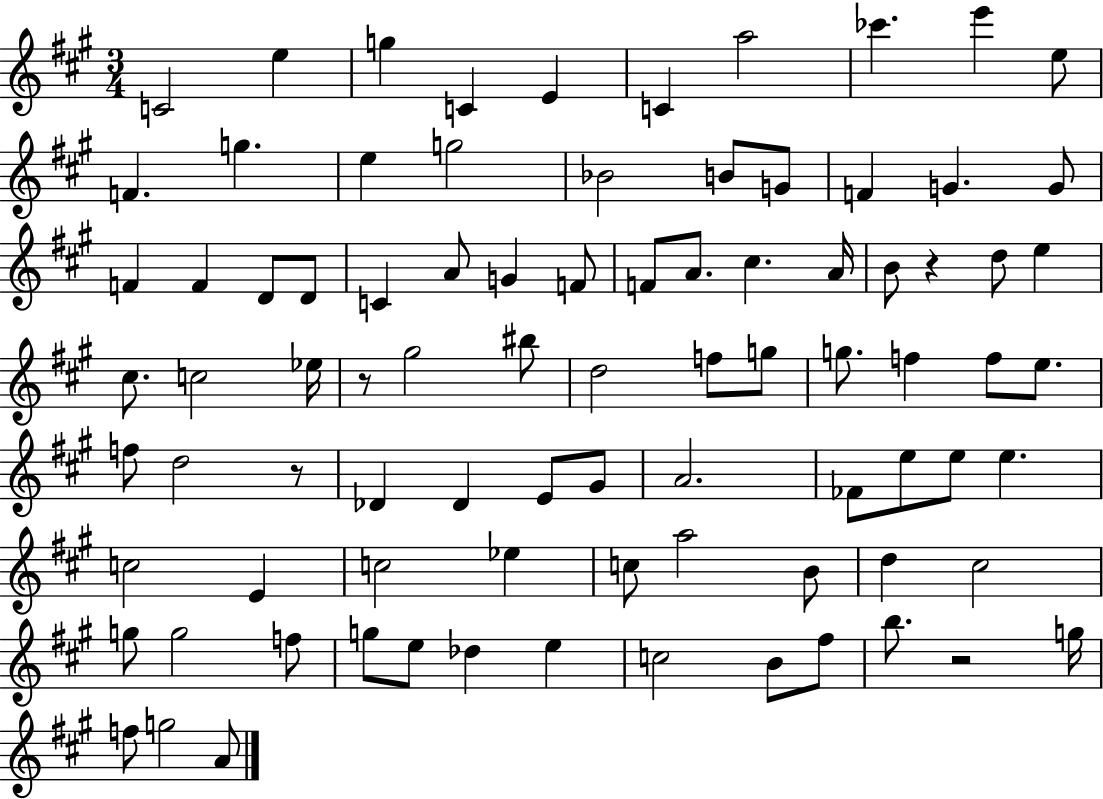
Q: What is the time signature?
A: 3/4